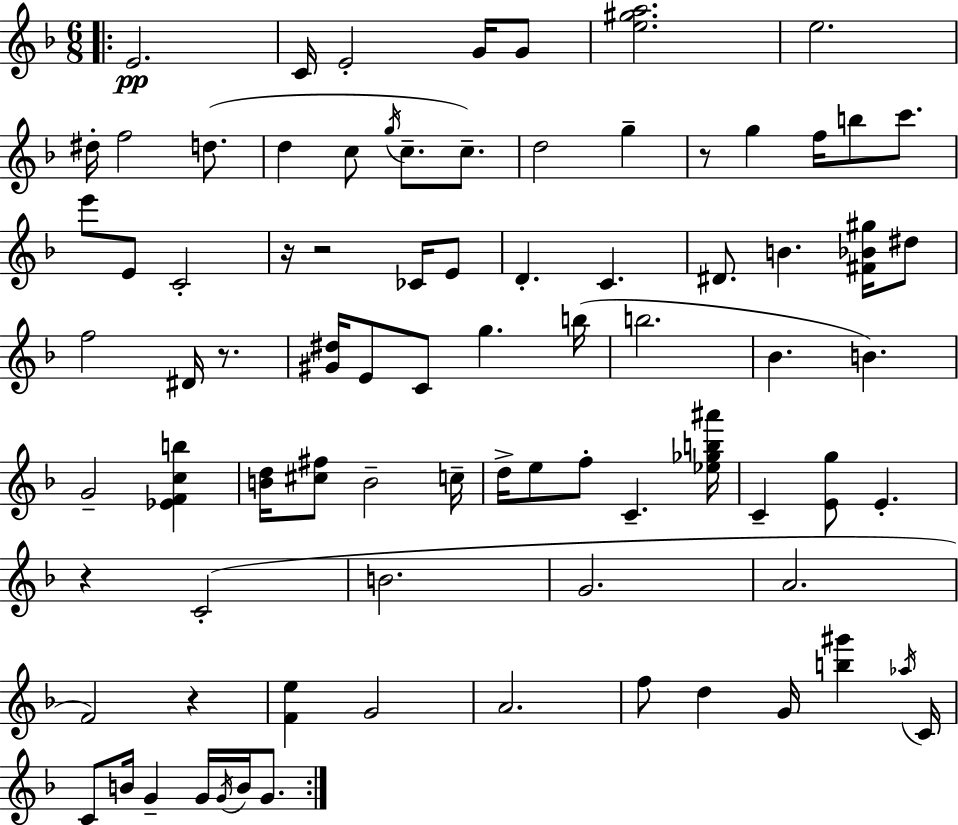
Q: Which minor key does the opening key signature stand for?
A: D minor